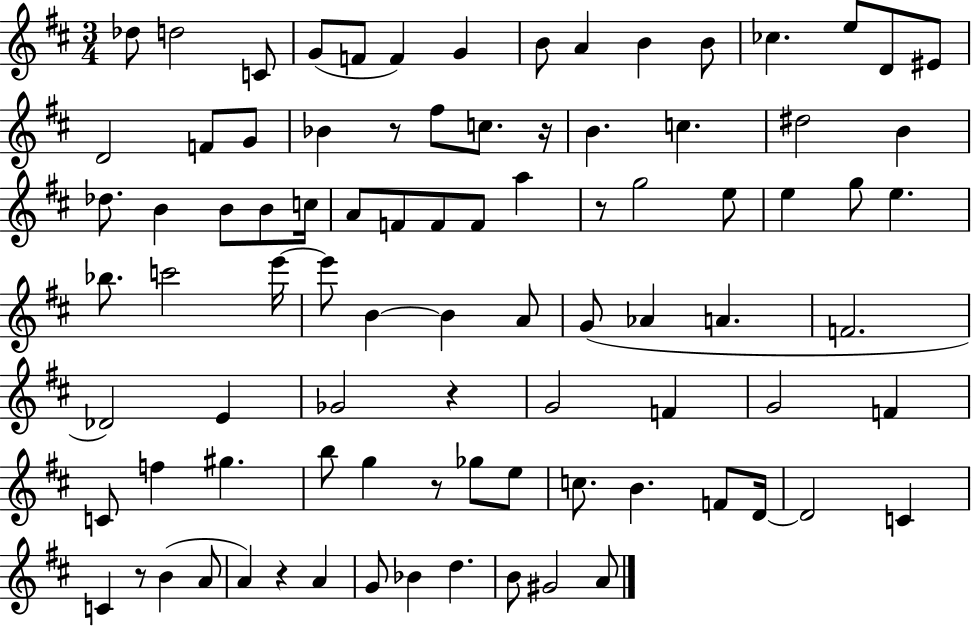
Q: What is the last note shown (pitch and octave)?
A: A4